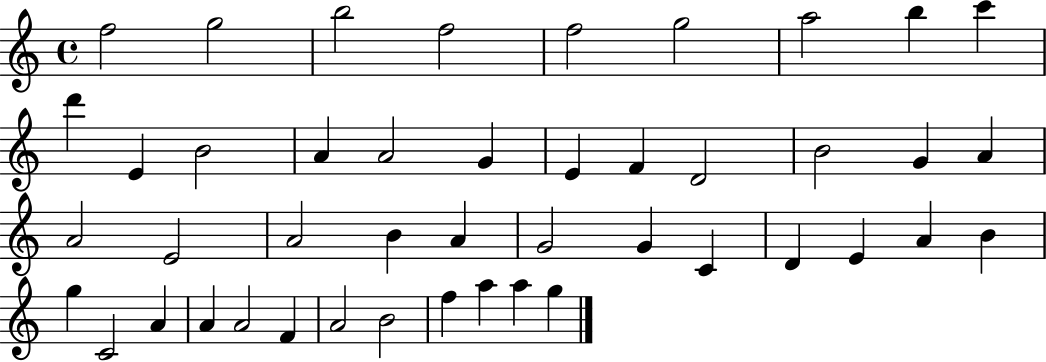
F5/h G5/h B5/h F5/h F5/h G5/h A5/h B5/q C6/q D6/q E4/q B4/h A4/q A4/h G4/q E4/q F4/q D4/h B4/h G4/q A4/q A4/h E4/h A4/h B4/q A4/q G4/h G4/q C4/q D4/q E4/q A4/q B4/q G5/q C4/h A4/q A4/q A4/h F4/q A4/h B4/h F5/q A5/q A5/q G5/q